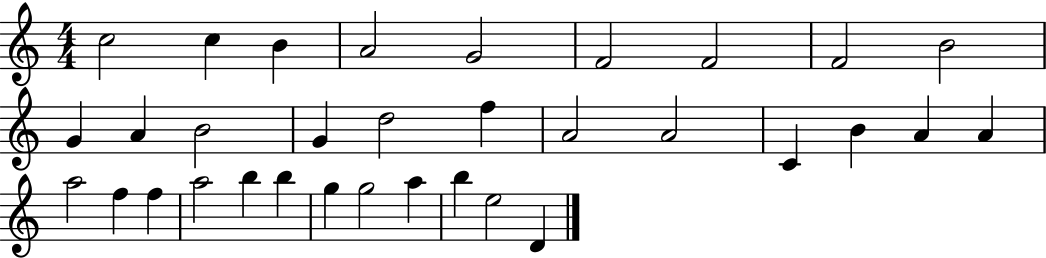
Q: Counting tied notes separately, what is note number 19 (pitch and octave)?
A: B4